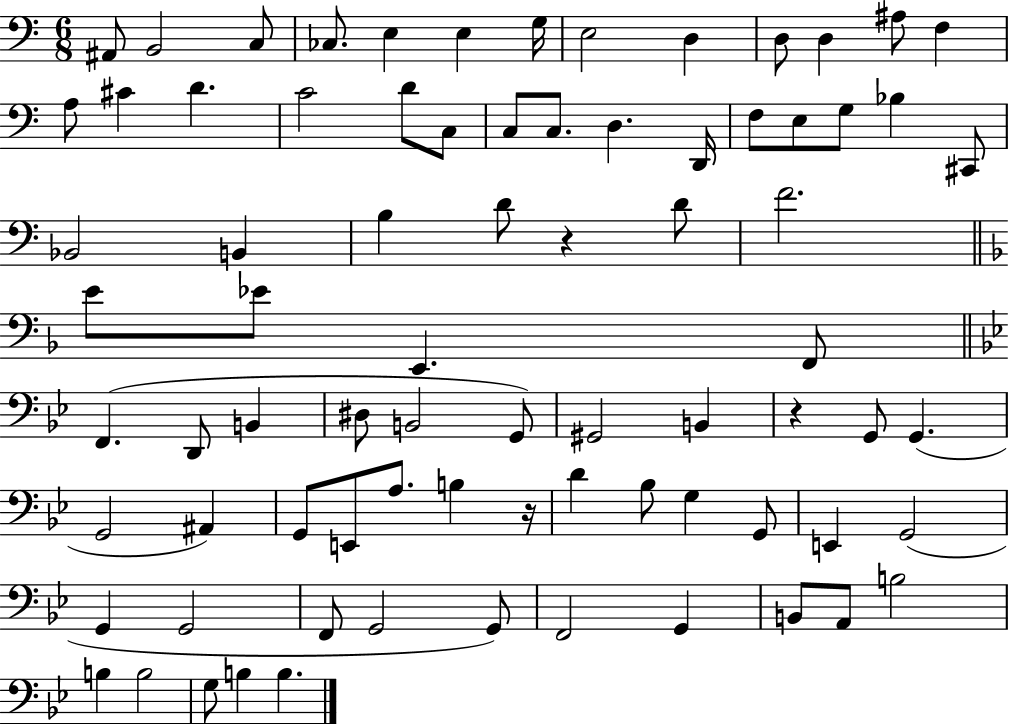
{
  \clef bass
  \numericTimeSignature
  \time 6/8
  \key c \major
  ais,8 b,2 c8 | ces8. e4 e4 g16 | e2 d4 | d8 d4 ais8 f4 | \break a8 cis'4 d'4. | c'2 d'8 c8 | c8 c8. d4. d,16 | f8 e8 g8 bes4 cis,8 | \break bes,2 b,4 | b4 d'8 r4 d'8 | f'2. | \bar "||" \break \key f \major e'8 ees'8 e,4. f,8 | \bar "||" \break \key bes \major f,4.( d,8 b,4 | dis8 b,2 g,8) | gis,2 b,4 | r4 g,8 g,4.( | \break g,2 ais,4) | g,8 e,8 a8. b4 r16 | d'4 bes8 g4 g,8 | e,4 g,2( | \break g,4 g,2 | f,8 g,2 g,8) | f,2 g,4 | b,8 a,8 b2 | \break b4 b2 | g8 b4 b4. | \bar "|."
}